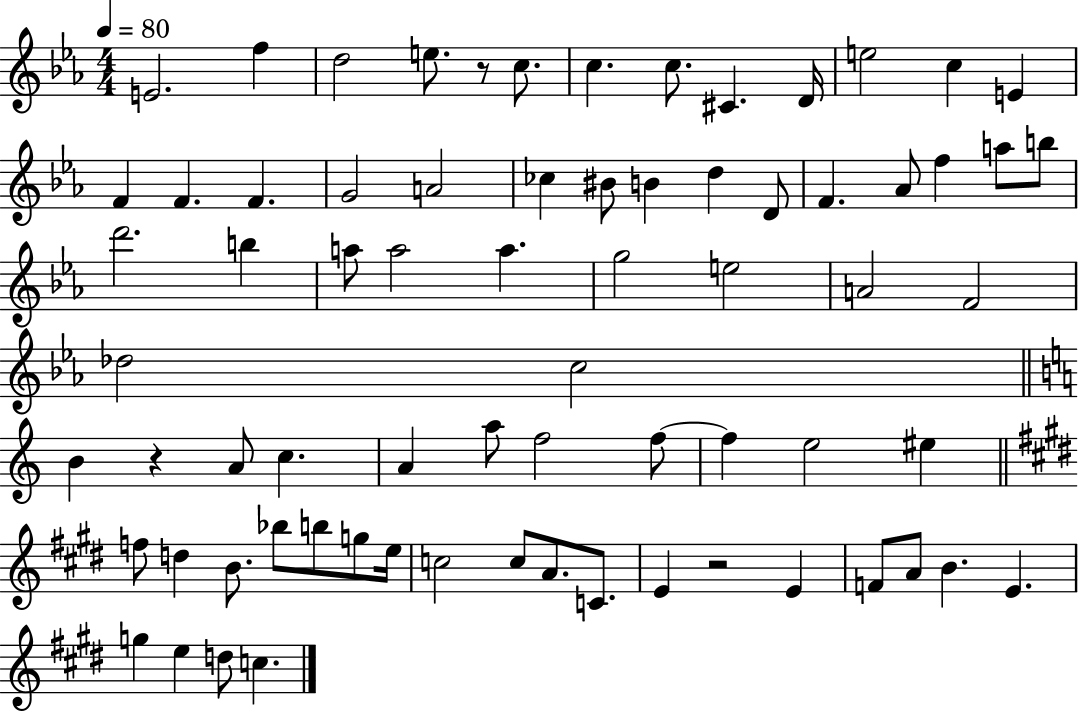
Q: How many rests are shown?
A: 3